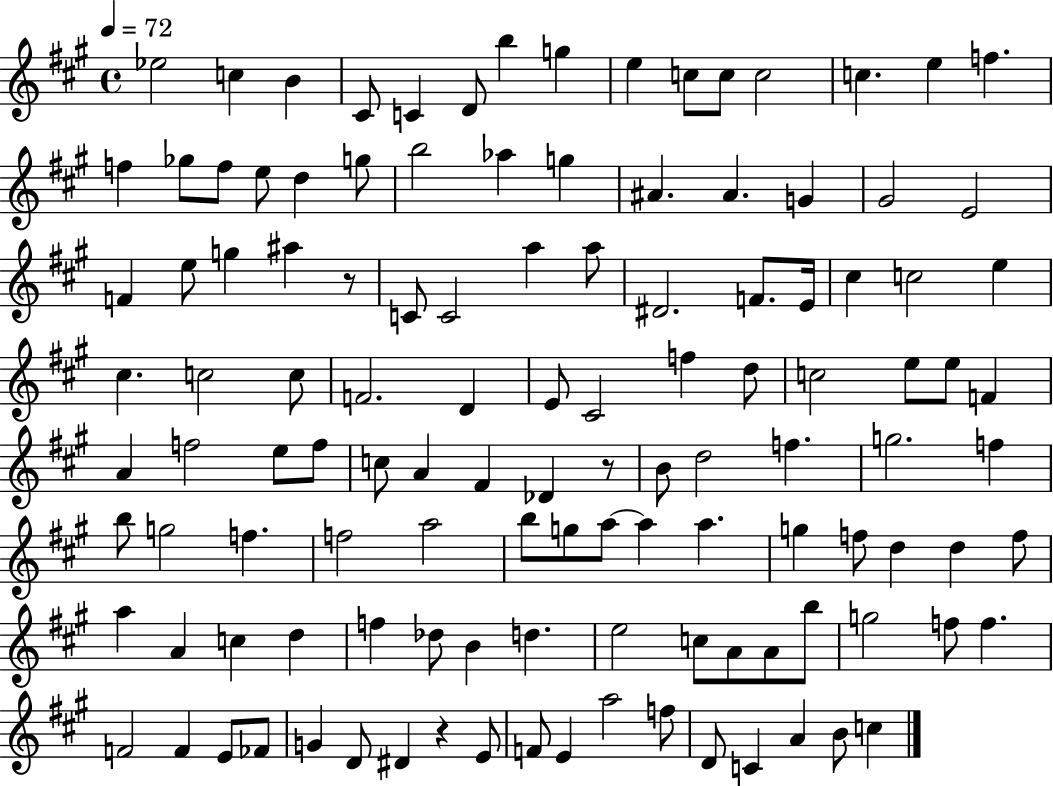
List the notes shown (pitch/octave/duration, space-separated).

Eb5/h C5/q B4/q C#4/e C4/q D4/e B5/q G5/q E5/q C5/e C5/e C5/h C5/q. E5/q F5/q. F5/q Gb5/e F5/e E5/e D5/q G5/e B5/h Ab5/q G5/q A#4/q. A#4/q. G4/q G#4/h E4/h F4/q E5/e G5/q A#5/q R/e C4/e C4/h A5/q A5/e D#4/h. F4/e. E4/s C#5/q C5/h E5/q C#5/q. C5/h C5/e F4/h. D4/q E4/e C#4/h F5/q D5/e C5/h E5/e E5/e F4/q A4/q F5/h E5/e F5/e C5/e A4/q F#4/q Db4/q R/e B4/e D5/h F5/q. G5/h. F5/q B5/e G5/h F5/q. F5/h A5/h B5/e G5/e A5/e A5/q A5/q. G5/q F5/e D5/q D5/q F5/e A5/q A4/q C5/q D5/q F5/q Db5/e B4/q D5/q. E5/h C5/e A4/e A4/e B5/e G5/h F5/e F5/q. F4/h F4/q E4/e Fb4/e G4/q D4/e D#4/q R/q E4/e F4/e E4/q A5/h F5/e D4/e C4/q A4/q B4/e C5/q